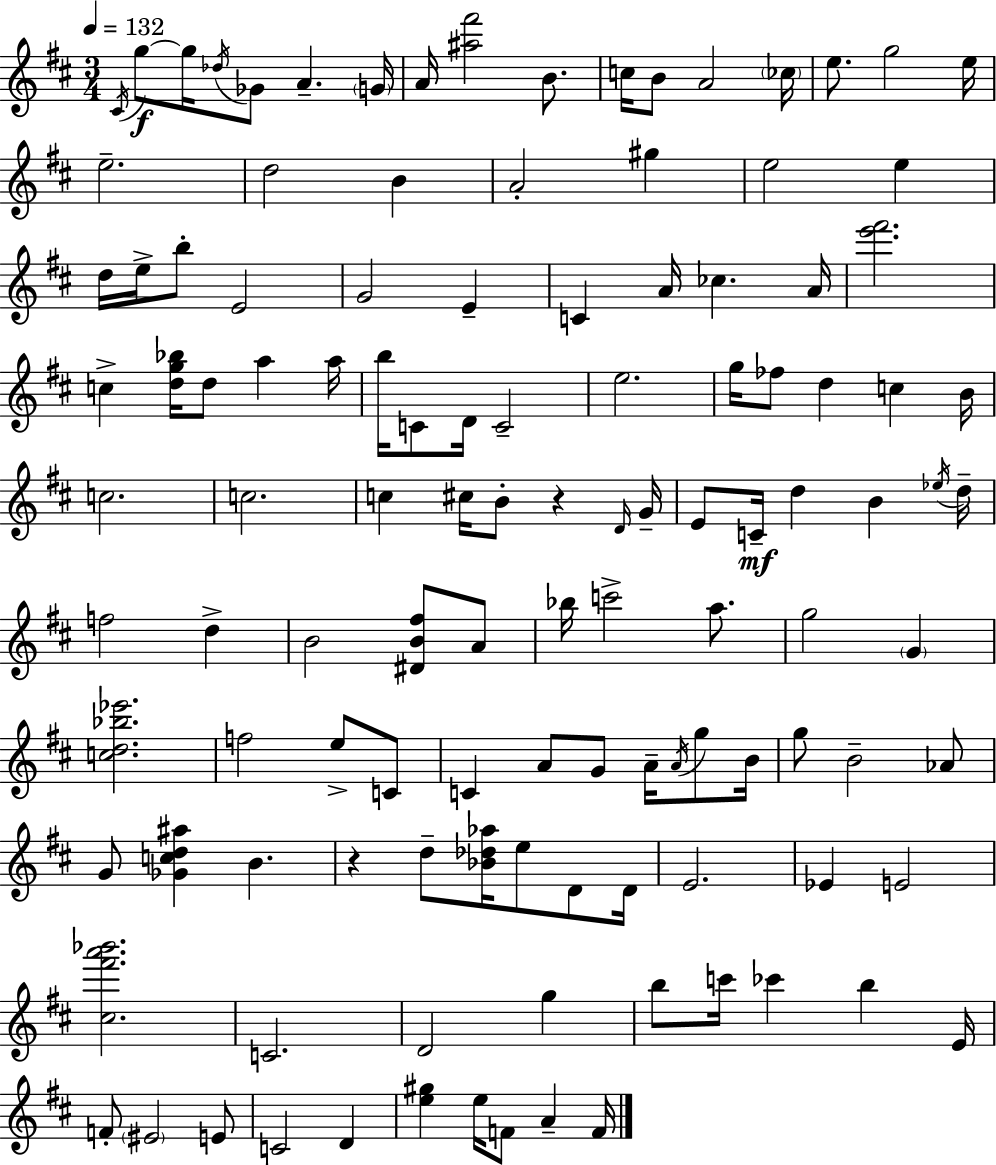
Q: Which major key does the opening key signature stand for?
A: D major